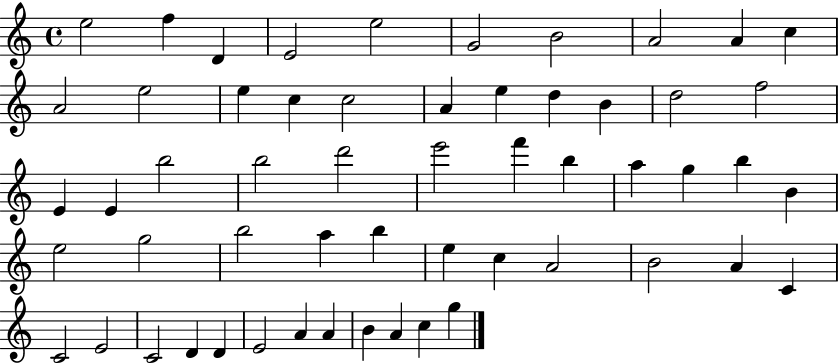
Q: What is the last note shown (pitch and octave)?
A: G5